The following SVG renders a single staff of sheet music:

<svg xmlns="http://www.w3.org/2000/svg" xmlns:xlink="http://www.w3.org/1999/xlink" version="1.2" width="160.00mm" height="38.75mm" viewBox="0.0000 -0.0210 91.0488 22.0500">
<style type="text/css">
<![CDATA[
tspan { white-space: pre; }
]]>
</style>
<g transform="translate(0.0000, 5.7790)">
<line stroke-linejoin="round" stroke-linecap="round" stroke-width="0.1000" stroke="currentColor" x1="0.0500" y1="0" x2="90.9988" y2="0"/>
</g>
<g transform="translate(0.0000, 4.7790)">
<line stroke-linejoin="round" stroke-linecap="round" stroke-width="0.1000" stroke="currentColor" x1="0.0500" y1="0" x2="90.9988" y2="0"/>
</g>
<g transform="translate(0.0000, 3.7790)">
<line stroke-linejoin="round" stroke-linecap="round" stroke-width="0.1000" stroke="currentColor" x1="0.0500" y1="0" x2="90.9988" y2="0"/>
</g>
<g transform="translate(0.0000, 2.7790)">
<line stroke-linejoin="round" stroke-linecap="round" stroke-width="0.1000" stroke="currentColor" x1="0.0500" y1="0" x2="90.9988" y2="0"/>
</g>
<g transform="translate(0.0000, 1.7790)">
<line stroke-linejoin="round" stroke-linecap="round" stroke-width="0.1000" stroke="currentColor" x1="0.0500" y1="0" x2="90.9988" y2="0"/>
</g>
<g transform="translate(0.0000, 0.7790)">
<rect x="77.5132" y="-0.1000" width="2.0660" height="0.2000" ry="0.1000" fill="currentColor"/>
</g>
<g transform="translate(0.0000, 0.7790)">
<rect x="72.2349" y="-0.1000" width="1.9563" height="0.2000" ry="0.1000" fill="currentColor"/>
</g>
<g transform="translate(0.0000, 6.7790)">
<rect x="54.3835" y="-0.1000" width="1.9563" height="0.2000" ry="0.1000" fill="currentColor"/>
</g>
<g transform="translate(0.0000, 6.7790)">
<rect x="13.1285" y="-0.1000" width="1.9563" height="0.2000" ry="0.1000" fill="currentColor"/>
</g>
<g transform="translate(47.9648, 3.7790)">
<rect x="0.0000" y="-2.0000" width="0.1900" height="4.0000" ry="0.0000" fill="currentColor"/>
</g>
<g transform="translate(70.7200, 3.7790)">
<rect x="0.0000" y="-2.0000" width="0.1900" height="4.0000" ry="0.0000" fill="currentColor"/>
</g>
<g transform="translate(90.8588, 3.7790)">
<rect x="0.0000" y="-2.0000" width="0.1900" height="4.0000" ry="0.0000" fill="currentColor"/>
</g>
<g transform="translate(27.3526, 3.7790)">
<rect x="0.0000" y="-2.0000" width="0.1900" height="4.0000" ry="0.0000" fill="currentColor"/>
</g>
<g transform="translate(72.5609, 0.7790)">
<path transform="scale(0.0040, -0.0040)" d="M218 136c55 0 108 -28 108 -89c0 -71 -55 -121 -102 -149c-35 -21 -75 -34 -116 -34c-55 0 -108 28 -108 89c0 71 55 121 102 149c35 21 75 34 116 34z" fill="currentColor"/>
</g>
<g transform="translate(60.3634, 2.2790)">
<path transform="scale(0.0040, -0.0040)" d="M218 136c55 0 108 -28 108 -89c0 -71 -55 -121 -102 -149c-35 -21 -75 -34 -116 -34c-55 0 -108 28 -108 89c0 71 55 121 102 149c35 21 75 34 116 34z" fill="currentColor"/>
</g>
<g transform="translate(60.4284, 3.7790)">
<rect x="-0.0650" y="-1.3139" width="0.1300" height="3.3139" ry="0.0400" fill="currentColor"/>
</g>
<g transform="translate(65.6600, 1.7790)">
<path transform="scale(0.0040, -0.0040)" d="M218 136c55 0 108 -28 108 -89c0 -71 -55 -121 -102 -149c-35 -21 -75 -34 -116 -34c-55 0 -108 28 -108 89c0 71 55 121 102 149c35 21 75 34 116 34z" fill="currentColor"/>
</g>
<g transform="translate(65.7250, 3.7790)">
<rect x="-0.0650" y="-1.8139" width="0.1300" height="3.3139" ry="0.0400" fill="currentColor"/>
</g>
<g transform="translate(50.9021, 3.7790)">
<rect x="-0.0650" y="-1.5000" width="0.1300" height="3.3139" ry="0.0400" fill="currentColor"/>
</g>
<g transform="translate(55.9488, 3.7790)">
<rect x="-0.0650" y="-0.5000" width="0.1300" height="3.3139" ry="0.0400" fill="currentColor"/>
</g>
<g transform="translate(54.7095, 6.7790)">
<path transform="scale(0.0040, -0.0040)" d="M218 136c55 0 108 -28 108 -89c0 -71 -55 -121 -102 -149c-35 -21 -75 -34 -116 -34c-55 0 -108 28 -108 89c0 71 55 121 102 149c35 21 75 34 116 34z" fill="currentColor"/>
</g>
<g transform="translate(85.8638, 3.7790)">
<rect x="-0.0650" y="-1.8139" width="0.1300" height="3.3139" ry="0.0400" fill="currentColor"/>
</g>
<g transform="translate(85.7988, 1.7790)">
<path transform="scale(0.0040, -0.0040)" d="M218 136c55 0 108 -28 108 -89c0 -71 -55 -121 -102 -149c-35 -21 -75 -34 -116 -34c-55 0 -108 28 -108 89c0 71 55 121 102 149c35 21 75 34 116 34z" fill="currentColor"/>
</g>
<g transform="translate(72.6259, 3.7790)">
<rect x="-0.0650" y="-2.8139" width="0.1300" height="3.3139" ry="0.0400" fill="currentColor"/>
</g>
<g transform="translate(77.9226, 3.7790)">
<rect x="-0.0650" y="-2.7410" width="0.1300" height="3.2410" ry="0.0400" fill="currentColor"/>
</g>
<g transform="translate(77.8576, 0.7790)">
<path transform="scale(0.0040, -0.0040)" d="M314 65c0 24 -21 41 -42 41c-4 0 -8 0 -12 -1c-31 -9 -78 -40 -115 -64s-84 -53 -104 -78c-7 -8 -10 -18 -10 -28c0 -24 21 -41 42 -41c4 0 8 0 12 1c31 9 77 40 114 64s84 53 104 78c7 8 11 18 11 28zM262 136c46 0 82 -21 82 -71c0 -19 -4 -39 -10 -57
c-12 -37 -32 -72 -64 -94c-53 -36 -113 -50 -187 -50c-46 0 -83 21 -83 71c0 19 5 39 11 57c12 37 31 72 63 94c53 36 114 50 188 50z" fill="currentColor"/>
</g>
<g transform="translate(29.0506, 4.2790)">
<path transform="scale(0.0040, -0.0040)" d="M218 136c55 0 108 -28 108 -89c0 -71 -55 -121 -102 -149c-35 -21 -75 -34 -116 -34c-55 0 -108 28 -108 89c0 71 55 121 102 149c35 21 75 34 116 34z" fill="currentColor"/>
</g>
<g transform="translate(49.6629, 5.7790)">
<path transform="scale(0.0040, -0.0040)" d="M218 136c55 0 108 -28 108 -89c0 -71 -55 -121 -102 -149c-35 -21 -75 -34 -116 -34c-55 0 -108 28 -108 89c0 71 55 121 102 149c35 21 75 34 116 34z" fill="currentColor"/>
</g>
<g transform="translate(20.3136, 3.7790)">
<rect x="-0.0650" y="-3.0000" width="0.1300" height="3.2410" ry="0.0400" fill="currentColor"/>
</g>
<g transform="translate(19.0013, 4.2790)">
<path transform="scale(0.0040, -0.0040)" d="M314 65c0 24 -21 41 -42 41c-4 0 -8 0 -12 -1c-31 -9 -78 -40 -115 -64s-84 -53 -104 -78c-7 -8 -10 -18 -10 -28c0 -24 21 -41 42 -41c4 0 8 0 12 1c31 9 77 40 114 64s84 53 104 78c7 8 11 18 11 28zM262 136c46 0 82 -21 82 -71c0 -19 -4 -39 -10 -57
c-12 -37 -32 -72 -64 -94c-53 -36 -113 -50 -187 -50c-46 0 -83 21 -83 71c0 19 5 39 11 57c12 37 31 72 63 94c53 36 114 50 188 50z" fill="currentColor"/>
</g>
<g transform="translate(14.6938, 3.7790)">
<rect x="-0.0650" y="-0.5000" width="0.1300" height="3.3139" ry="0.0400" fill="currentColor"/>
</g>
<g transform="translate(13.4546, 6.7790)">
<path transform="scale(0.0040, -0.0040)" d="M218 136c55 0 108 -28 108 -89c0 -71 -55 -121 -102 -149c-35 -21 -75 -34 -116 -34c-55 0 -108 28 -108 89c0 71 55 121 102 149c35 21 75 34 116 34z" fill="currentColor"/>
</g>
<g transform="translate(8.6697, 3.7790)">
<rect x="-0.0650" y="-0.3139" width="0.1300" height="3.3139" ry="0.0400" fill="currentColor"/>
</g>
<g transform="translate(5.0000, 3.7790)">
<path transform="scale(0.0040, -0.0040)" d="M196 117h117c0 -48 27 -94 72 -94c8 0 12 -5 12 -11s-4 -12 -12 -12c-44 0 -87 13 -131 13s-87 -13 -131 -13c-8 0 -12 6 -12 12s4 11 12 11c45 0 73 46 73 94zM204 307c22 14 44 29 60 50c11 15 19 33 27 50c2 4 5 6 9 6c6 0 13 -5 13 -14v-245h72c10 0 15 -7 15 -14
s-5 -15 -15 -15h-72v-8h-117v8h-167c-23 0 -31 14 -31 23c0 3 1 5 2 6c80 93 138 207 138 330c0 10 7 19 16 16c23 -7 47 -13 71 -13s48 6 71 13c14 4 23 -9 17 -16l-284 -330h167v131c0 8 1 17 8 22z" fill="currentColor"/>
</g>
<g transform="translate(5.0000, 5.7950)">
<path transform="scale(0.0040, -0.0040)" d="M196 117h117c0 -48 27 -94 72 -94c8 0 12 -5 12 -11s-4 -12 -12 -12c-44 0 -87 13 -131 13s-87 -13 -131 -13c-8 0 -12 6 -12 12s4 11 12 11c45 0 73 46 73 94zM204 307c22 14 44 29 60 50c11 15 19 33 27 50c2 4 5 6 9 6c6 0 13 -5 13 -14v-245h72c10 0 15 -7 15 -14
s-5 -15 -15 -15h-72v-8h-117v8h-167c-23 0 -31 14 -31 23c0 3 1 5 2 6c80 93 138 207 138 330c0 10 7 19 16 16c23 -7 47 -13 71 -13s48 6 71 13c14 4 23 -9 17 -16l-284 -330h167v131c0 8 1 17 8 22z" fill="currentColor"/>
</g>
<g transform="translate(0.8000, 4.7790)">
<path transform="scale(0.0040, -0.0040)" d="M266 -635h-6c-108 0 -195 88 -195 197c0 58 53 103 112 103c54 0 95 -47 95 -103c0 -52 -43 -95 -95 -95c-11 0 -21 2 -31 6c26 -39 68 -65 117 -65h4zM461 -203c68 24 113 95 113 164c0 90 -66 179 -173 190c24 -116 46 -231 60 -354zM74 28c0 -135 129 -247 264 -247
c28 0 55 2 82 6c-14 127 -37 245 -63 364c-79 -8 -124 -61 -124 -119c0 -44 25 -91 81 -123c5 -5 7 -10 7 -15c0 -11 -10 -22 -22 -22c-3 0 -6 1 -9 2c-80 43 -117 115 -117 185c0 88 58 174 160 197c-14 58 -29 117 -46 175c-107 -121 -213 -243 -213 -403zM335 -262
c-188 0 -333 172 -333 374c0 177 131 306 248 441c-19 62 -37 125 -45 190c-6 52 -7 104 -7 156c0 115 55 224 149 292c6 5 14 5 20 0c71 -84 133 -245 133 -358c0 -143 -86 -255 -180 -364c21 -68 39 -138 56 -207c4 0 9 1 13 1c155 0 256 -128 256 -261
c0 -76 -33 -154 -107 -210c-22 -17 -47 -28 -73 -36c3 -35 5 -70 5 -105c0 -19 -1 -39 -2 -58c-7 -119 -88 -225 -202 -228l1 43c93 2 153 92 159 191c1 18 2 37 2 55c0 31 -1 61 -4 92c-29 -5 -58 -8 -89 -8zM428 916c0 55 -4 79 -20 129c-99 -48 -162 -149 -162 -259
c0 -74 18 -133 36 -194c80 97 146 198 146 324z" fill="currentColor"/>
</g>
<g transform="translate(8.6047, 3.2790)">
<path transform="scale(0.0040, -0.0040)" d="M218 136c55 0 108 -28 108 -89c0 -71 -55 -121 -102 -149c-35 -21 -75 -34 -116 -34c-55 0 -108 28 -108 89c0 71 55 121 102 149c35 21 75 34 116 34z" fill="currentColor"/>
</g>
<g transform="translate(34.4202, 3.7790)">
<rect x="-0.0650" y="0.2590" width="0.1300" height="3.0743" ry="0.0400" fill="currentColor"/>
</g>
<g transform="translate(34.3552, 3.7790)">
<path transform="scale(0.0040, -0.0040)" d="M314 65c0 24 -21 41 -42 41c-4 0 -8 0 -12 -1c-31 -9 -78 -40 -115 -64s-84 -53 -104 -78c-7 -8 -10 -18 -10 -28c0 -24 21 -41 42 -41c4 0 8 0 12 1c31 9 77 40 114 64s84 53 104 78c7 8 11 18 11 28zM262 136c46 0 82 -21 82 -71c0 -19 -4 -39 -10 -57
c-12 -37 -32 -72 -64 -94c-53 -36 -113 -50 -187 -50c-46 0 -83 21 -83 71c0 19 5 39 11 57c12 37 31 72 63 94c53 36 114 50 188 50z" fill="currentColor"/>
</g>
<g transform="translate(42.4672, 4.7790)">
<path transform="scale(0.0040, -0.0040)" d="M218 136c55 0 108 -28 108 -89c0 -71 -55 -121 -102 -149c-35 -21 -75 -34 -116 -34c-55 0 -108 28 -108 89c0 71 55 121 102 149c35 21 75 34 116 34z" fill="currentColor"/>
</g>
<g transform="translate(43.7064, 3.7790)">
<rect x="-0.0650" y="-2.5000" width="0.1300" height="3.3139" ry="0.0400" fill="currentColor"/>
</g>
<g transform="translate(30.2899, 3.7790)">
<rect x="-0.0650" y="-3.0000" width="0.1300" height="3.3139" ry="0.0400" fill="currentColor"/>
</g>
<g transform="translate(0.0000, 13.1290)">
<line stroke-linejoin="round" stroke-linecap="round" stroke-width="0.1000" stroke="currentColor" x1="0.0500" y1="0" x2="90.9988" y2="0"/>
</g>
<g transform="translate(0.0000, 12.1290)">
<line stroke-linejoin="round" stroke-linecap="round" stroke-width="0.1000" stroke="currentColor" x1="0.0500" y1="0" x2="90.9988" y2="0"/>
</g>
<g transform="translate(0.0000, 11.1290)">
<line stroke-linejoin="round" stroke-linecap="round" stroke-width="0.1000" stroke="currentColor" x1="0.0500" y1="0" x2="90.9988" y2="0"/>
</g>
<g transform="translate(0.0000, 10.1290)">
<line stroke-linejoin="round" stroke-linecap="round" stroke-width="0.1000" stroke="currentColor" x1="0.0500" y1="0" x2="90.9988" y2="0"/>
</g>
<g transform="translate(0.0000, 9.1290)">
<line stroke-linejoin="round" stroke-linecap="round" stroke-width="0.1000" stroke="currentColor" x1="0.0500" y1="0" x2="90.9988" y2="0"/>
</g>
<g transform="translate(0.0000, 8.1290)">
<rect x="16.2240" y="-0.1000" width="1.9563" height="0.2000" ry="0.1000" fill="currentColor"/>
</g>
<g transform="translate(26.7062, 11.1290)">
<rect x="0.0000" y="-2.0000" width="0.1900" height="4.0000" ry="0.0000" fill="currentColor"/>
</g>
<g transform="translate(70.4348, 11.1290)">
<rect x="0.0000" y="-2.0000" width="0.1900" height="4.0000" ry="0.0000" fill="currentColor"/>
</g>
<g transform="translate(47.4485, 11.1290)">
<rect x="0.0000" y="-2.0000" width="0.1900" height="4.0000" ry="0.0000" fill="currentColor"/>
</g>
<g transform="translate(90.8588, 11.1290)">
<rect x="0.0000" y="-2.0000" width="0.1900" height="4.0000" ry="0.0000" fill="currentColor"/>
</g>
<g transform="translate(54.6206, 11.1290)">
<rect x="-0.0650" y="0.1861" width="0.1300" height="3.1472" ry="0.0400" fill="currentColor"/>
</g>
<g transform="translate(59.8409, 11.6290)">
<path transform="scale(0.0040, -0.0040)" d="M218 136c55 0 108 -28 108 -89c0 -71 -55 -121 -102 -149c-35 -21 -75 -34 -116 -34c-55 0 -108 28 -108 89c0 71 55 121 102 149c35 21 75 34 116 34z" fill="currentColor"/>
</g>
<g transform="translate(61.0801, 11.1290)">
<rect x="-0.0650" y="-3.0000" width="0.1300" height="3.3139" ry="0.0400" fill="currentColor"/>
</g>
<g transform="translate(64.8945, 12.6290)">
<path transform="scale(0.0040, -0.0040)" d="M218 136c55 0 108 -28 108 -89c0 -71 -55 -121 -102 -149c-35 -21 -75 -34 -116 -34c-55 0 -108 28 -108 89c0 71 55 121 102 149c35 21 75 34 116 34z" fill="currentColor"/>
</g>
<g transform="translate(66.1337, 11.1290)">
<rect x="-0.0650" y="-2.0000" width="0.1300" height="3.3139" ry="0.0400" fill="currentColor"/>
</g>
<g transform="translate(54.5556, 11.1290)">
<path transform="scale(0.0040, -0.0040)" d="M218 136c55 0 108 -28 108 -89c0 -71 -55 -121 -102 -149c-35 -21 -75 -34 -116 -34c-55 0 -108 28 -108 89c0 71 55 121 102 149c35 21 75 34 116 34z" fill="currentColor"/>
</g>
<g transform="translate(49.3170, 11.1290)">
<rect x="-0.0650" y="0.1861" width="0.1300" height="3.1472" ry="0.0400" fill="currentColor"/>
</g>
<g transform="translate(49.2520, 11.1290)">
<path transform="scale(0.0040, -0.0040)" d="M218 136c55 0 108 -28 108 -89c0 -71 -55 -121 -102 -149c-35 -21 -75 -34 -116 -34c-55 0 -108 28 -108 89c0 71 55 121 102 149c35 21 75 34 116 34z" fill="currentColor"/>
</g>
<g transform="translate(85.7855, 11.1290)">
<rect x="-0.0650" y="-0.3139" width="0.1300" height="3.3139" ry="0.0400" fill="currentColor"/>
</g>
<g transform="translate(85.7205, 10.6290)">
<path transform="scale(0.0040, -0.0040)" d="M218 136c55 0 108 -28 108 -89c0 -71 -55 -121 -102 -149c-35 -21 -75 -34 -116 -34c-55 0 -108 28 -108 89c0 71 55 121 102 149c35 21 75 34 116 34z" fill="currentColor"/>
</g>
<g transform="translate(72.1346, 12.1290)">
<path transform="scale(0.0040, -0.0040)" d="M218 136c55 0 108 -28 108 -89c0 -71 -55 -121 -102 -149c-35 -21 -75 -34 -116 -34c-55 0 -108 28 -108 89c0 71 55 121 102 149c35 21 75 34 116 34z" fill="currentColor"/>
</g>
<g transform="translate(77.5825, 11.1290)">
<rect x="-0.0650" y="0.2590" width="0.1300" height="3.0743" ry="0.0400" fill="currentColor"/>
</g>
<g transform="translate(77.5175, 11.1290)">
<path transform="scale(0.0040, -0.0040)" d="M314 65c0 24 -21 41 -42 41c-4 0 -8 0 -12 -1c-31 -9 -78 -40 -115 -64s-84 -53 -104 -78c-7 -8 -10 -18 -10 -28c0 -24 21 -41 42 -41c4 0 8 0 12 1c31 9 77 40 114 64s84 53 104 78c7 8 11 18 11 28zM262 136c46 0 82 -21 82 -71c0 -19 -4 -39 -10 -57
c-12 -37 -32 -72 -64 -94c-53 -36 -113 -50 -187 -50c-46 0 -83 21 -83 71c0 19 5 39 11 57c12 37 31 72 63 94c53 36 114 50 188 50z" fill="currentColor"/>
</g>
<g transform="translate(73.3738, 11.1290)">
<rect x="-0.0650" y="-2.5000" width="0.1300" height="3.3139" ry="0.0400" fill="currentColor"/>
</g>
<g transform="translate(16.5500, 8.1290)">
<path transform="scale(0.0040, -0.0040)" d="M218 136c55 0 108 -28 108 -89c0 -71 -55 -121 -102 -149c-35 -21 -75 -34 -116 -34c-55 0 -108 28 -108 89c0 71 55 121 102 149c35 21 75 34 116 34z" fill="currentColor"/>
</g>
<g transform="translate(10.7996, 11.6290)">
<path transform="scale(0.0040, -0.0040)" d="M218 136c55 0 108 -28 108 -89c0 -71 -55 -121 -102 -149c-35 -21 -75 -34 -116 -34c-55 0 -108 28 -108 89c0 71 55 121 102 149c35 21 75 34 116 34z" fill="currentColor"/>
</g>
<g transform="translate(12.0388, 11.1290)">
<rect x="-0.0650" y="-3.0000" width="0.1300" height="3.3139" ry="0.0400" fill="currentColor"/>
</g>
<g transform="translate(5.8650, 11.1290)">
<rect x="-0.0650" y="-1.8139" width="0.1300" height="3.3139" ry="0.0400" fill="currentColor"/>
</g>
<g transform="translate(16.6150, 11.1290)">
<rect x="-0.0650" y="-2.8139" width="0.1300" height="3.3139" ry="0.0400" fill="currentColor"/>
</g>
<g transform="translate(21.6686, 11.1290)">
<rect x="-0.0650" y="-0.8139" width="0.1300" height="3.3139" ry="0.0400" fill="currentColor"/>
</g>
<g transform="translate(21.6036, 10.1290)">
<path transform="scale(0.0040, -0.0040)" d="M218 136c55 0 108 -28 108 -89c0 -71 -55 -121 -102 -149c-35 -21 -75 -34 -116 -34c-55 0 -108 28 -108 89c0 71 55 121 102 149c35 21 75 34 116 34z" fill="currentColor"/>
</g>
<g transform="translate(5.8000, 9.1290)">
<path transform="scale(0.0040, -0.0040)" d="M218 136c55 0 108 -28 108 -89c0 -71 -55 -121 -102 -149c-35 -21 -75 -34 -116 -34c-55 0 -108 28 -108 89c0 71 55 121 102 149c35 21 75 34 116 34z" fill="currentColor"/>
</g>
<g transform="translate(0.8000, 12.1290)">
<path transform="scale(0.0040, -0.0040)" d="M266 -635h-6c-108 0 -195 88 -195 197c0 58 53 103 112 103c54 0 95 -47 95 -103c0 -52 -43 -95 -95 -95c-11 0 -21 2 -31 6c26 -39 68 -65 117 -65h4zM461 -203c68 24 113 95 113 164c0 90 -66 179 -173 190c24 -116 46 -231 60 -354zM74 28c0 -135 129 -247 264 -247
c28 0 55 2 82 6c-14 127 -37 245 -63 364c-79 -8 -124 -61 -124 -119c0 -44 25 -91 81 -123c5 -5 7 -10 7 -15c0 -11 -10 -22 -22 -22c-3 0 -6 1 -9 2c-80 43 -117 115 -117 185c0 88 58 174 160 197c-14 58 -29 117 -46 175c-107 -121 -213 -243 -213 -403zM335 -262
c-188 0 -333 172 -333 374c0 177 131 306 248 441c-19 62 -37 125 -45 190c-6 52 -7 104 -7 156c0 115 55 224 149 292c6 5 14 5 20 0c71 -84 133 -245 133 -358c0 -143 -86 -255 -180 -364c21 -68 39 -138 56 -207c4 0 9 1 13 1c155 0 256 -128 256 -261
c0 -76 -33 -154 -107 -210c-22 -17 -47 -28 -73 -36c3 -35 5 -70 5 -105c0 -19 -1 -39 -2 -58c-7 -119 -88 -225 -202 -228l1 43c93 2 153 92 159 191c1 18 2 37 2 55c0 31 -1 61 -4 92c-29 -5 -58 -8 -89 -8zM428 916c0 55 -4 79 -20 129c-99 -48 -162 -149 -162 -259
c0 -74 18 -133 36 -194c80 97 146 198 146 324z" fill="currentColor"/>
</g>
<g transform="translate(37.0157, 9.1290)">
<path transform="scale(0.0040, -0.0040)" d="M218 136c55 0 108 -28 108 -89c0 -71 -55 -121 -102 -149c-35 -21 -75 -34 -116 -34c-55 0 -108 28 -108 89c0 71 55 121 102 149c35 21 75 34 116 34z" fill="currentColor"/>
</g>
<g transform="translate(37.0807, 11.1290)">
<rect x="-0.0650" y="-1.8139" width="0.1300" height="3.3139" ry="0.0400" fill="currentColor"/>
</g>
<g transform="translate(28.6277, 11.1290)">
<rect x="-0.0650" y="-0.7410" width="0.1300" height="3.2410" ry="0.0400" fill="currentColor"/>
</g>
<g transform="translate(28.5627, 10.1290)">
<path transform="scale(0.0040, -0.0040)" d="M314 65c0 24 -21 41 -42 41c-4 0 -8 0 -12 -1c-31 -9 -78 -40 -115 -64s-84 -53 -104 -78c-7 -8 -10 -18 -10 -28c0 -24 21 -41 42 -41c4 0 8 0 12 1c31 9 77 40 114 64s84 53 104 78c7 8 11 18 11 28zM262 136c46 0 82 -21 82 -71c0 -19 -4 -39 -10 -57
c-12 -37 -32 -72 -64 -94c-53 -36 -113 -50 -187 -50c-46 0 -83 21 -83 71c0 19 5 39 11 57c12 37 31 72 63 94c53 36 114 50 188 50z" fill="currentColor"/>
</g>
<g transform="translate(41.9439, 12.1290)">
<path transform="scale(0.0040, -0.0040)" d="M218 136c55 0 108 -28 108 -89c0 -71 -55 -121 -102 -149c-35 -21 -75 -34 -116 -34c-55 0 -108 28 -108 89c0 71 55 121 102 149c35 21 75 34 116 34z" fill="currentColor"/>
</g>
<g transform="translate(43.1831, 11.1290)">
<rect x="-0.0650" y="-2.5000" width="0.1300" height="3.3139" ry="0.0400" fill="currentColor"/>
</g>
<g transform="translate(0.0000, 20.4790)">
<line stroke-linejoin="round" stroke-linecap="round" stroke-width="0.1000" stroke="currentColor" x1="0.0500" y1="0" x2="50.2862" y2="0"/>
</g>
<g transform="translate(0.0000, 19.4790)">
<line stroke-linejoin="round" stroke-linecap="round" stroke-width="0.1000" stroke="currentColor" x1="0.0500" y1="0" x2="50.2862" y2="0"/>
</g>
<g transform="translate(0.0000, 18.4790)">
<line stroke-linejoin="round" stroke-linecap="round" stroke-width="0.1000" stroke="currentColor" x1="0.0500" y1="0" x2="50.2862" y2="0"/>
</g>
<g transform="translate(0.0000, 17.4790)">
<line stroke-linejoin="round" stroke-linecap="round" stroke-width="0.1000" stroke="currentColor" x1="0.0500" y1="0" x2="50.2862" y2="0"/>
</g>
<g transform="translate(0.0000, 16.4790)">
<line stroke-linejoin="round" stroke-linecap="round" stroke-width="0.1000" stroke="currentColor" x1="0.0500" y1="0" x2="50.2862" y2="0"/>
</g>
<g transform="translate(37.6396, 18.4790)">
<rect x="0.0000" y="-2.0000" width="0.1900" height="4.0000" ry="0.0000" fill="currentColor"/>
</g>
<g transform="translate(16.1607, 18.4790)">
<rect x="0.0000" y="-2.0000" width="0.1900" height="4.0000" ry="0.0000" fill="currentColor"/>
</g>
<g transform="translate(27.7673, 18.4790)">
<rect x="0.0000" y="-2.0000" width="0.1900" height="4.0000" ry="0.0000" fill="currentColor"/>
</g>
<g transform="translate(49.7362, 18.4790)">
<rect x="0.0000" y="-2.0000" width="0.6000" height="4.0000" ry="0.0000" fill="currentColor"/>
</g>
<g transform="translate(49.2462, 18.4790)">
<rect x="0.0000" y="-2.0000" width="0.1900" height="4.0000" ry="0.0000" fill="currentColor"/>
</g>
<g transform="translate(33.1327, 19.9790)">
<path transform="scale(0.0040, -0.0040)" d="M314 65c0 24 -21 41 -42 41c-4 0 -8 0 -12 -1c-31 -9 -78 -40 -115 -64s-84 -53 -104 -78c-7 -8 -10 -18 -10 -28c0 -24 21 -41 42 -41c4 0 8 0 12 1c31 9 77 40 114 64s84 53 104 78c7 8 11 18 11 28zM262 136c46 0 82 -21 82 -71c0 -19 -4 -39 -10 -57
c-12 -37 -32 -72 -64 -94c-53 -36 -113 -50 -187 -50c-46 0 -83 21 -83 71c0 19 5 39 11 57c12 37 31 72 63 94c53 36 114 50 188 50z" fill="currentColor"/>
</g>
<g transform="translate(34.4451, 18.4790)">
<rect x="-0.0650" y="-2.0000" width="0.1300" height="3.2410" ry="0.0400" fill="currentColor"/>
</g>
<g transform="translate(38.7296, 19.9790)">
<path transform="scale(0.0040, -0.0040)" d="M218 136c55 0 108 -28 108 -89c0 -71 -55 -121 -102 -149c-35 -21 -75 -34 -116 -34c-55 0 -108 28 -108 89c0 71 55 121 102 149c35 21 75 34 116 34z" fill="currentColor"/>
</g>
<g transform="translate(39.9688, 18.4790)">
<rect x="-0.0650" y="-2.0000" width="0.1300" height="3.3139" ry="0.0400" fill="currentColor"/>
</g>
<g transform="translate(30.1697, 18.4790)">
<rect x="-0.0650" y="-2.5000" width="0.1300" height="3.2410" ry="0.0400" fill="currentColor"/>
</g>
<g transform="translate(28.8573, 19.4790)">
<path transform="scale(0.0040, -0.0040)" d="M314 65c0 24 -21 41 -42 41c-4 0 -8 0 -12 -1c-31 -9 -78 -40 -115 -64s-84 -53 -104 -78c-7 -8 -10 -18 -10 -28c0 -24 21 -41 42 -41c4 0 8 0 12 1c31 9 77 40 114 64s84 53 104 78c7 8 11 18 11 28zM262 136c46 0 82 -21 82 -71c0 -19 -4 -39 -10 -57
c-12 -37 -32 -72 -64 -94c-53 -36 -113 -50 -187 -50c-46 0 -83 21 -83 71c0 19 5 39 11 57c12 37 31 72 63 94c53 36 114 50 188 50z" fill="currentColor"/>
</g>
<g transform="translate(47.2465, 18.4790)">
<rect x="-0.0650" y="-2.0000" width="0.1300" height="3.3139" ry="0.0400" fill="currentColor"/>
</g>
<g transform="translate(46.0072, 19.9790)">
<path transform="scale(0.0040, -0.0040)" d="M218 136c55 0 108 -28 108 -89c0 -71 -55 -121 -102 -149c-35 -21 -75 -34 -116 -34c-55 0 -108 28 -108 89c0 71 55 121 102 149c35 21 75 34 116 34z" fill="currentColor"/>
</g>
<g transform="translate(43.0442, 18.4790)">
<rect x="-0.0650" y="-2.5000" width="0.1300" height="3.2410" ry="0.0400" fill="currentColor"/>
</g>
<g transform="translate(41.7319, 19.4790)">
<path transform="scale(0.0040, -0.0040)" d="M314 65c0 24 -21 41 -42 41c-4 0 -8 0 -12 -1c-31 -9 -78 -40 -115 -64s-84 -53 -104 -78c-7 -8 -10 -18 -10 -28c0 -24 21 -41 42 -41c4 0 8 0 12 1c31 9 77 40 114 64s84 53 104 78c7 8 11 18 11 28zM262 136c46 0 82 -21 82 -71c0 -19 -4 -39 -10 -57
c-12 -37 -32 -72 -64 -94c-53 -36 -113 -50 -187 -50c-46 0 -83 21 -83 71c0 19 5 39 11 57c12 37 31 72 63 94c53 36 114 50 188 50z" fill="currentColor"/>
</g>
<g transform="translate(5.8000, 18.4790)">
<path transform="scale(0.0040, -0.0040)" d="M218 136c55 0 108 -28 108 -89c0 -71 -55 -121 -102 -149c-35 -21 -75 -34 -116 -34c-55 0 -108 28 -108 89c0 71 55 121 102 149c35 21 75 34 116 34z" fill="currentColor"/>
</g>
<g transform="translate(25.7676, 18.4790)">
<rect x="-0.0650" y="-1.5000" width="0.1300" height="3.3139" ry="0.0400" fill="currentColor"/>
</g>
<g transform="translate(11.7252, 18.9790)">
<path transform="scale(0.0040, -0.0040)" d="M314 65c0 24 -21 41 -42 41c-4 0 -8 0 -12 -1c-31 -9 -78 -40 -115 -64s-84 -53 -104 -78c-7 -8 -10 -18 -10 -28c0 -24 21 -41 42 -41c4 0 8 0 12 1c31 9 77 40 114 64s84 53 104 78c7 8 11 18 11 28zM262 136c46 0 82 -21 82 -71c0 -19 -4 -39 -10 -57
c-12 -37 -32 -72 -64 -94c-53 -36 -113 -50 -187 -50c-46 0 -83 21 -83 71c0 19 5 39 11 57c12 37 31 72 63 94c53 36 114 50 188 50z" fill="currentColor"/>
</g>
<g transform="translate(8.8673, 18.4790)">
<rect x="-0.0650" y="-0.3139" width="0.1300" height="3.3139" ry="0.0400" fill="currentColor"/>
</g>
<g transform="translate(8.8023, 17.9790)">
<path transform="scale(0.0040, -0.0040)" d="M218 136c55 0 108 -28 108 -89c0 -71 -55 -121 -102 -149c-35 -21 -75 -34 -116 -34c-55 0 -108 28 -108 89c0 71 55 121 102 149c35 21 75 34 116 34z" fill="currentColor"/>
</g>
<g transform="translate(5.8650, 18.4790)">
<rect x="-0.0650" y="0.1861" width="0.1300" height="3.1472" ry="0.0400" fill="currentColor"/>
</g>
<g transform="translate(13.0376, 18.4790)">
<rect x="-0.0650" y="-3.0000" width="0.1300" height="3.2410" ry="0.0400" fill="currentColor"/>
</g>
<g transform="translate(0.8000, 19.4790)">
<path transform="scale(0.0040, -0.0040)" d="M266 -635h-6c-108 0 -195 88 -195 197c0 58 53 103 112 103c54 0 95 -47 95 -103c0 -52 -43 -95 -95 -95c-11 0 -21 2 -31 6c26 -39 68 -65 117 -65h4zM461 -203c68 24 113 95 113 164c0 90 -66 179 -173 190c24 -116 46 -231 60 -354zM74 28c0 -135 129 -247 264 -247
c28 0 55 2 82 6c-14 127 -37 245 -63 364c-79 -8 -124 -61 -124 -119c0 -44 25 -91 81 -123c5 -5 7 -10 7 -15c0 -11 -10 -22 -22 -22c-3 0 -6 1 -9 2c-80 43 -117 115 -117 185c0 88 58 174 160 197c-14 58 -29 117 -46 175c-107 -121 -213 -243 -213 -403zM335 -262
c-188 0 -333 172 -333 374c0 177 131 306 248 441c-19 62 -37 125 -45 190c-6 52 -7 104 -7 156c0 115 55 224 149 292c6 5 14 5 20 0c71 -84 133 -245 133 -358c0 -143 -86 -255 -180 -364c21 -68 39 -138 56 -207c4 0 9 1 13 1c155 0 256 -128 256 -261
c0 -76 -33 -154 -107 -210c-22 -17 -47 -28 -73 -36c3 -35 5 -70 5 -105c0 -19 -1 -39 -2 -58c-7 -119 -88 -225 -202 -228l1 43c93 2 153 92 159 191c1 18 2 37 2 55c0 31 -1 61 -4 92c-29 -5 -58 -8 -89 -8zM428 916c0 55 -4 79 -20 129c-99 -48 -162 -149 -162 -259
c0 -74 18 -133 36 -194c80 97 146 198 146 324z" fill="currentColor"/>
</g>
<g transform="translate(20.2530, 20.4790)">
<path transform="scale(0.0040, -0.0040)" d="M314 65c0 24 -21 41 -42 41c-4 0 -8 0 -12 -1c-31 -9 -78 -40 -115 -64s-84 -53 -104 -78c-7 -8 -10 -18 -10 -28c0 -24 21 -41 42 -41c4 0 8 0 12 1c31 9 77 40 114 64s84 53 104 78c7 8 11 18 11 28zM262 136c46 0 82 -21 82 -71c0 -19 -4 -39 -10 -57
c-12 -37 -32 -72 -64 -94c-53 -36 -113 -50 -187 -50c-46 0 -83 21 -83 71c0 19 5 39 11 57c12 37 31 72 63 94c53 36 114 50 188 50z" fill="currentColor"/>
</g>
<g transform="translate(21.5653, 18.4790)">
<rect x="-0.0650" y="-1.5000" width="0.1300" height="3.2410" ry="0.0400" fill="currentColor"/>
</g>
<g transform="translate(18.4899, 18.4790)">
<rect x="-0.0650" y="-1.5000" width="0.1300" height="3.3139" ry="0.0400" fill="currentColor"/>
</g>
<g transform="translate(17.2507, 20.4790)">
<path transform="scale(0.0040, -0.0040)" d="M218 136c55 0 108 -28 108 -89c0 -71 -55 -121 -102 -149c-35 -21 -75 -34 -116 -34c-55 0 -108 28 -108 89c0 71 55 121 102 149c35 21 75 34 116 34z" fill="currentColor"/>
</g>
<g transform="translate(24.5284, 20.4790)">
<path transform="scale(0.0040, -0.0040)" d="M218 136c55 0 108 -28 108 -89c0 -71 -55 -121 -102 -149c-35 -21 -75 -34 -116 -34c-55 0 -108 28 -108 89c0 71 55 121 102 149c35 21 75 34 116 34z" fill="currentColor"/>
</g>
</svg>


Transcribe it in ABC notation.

X:1
T:
M:4/4
L:1/8
K:C
c2 C2 A4 | A2 B4 G2 | E2 C2 e2 f2 | a2 a4 f2 |
f2 A2 a2 d2 | d4 f2 G2 | B2 B2 A2 F2 | G2 B4 c2 |
B2 c2 A4 | E2 E4 E2 | G4 F4 | F2 G4 F2 |]